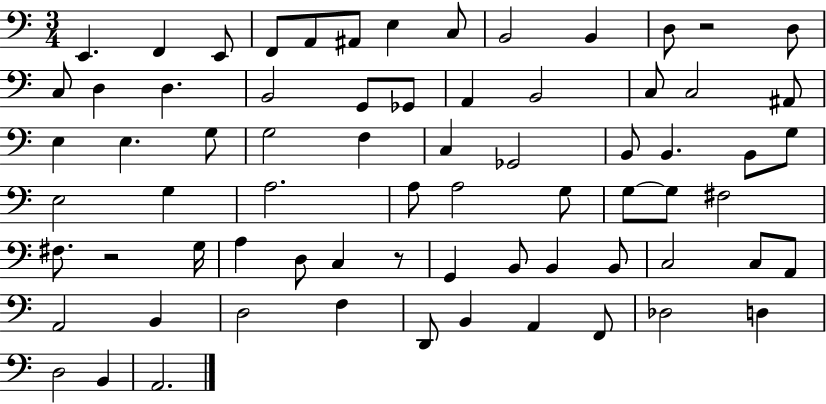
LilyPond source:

{
  \clef bass
  \numericTimeSignature
  \time 3/4
  \key c \major
  e,4. f,4 e,8 | f,8 a,8 ais,8 e4 c8 | b,2 b,4 | d8 r2 d8 | \break c8 d4 d4. | b,2 g,8 ges,8 | a,4 b,2 | c8 c2 ais,8 | \break e4 e4. g8 | g2 f4 | c4 ges,2 | b,8 b,4. b,8 g8 | \break e2 g4 | a2. | a8 a2 g8 | g8~ g8 fis2 | \break fis8. r2 g16 | a4 d8 c4 r8 | g,4 b,8 b,4 b,8 | c2 c8 a,8 | \break a,2 b,4 | d2 f4 | d,8 b,4 a,4 f,8 | des2 d4 | \break d2 b,4 | a,2. | \bar "|."
}